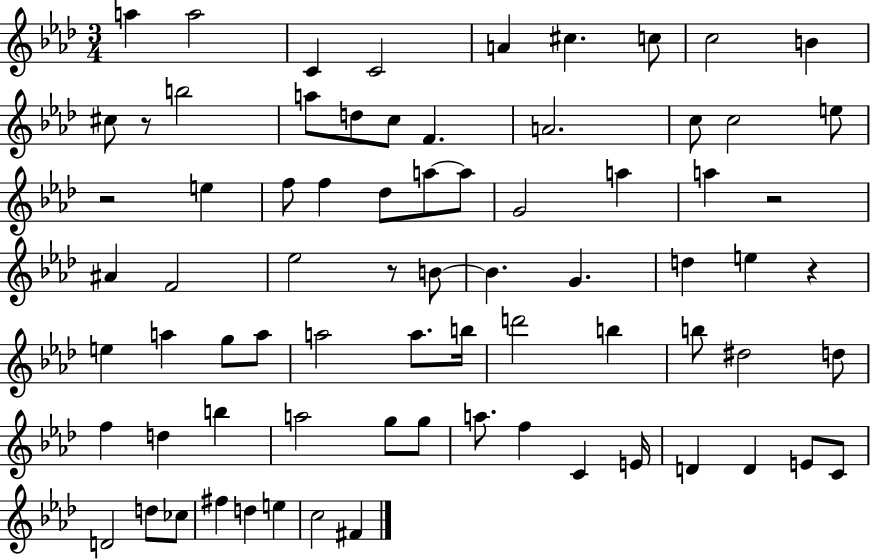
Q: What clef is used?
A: treble